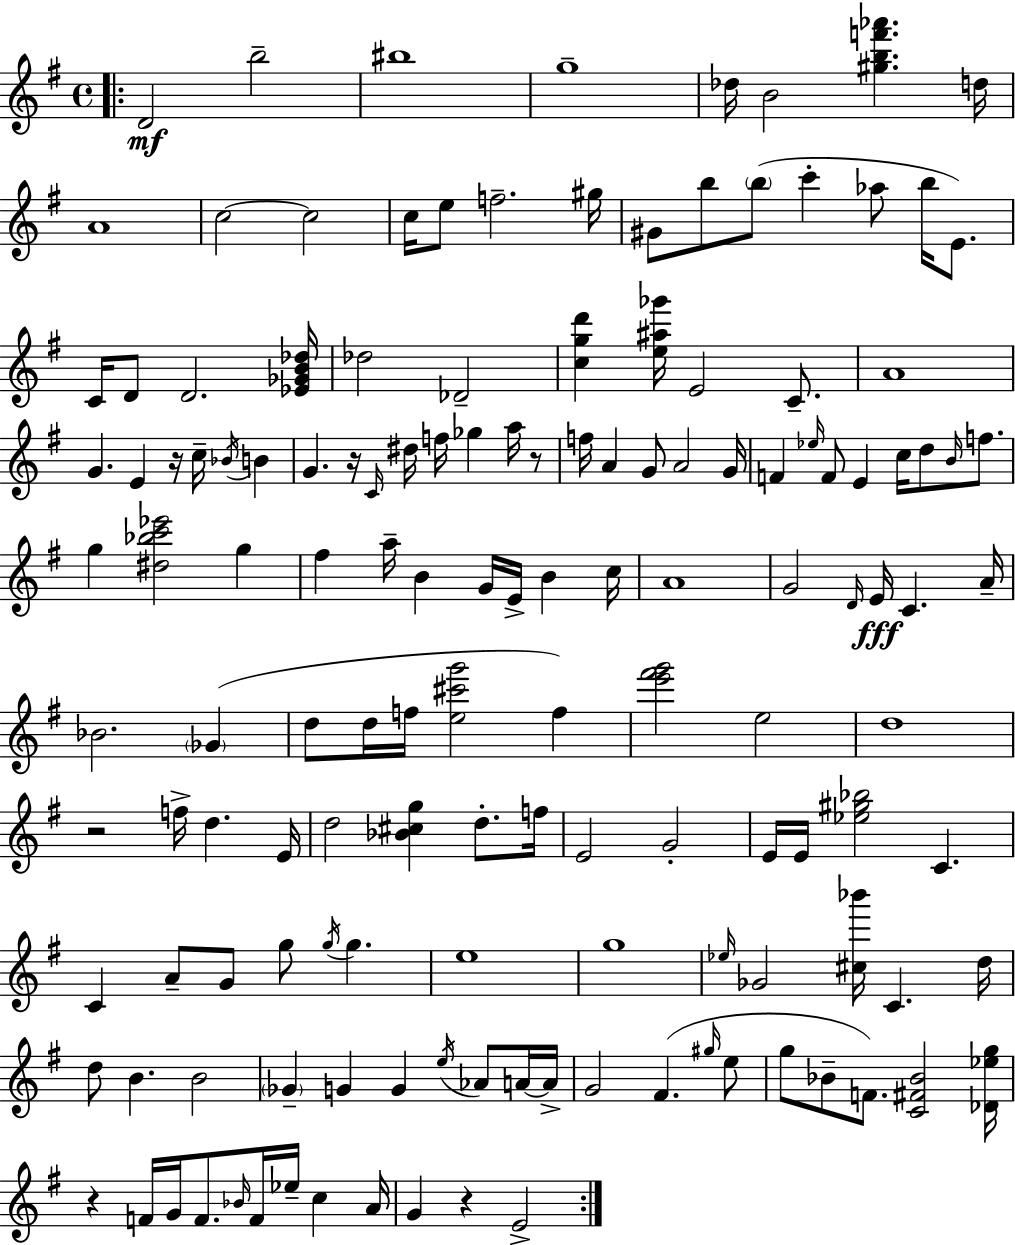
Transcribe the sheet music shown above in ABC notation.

X:1
T:
M:C
L:1/8
K:Em
|: !mf!D4 !tenuto!b4 | ^b8 | !tenuto!g8 | _d/2 B4 [^gb=f'_a']3 =d/2 |
A8 | c4- c4 | c/2 e !tenuto!=f6 ^g/2 | ^G b (b .c'2 _a b/2 E3/2) |
C/2 D D6 [_E_GB_d]/2 | _d4 !tenuto!_D4 | [cgd']2 [e^a_g']/2 E4 !tenuto!C3/2 | A8 |
G3 E2 z/2 !tenuto!c/2 {/_B/2} =B2 | G3 z/2 {C/2} ^d/2 =f/2 _g2 a/2 z | =f/2 A2 G A4 G/2 | =F2 {_e/2} =F =E2 c/2 d {B/2} =f3/2 |
g2 [^d_bc'_e']4 g2 | f2 !tenuto!a/2 B2 G/2 !accent!E/2 B2 c/2 | A8 | G4 {D/2} !fff!E/2 C3 !tenuto!A/2 |
_B6 (_G2 | d d/2 =f/2 [e^c'g']4 =f2) | [e'f'g']4 e4 | d8 |
z4 !accent!=f/2 d3 E/2 | d4 [_B^cg]2 .d3/2 =f/2 | E4 .G4 | E/2 E/2 [_e^g_b]4 C3 |
C2 !tenuto!A G g {/g/2} g3 | e8 | g8 | {_e/2} _G4 [^c_b']/2 =C3 d/2 |
d B3 B4 | !tenuto!_G2 =G2 =G2 {/e/2} _A =A/2- !accent!=A/2 | G4 (F3 {^g/2} e | g !tenuto!_B =F3/2) [C^F_B]4 [_D_eg]/2 |
z2 =F/2 G/2 =F3/2 {_B/2} =F/2 !tenuto!_e/2 c2 A/2 | G2 z2 !accent!E4 :|